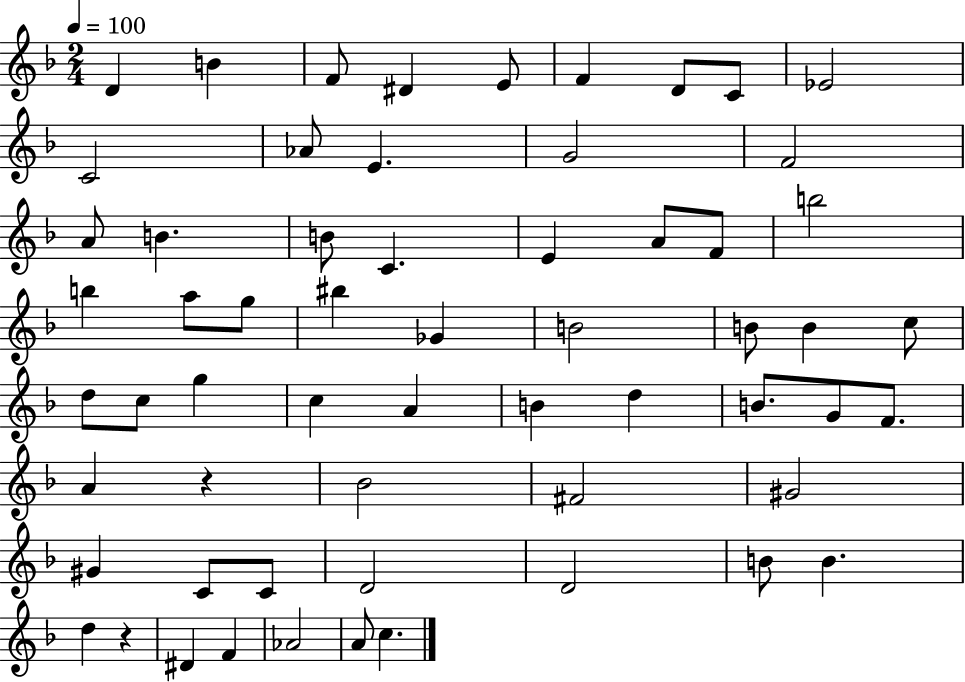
{
  \clef treble
  \numericTimeSignature
  \time 2/4
  \key f \major
  \tempo 4 = 100
  d'4 b'4 | f'8 dis'4 e'8 | f'4 d'8 c'8 | ees'2 | \break c'2 | aes'8 e'4. | g'2 | f'2 | \break a'8 b'4. | b'8 c'4. | e'4 a'8 f'8 | b''2 | \break b''4 a''8 g''8 | bis''4 ges'4 | b'2 | b'8 b'4 c''8 | \break d''8 c''8 g''4 | c''4 a'4 | b'4 d''4 | b'8. g'8 f'8. | \break a'4 r4 | bes'2 | fis'2 | gis'2 | \break gis'4 c'8 c'8 | d'2 | d'2 | b'8 b'4. | \break d''4 r4 | dis'4 f'4 | aes'2 | a'8 c''4. | \break \bar "|."
}